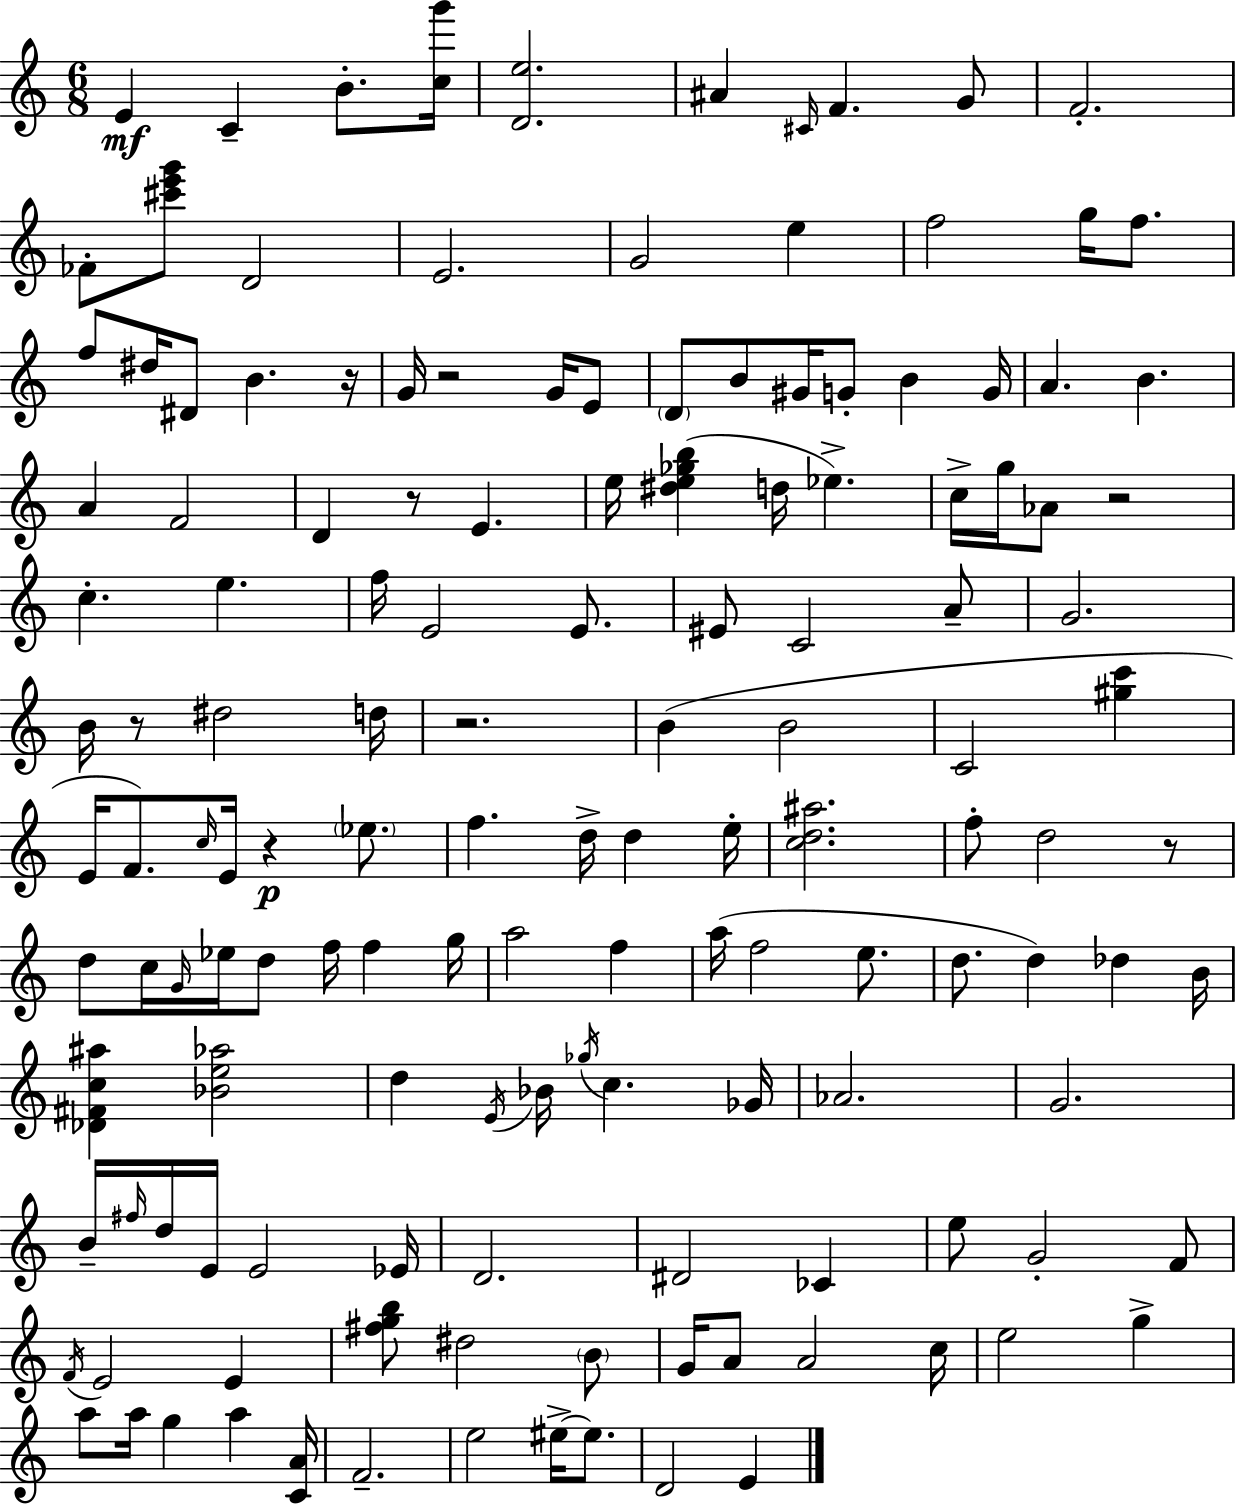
E4/q C4/q B4/e. [C5,G6]/s [D4,E5]/h. A#4/q {C#4/s} F4/q. G4/e F4/h. Fb4/e [C#6,E6,G6]/e D4/h E4/h. G4/h E5/q F5/h G5/s F5/e. F5/e D#5/s D#4/e B4/q. R/s G4/s R/h G4/s E4/e D4/e B4/e G#4/s G4/e B4/q G4/s A4/q. B4/q. A4/q F4/h D4/q R/e E4/q. E5/s [D#5,E5,Gb5,B5]/q D5/s Eb5/q. C5/s G5/s Ab4/e R/h C5/q. E5/q. F5/s E4/h E4/e. E#4/e C4/h A4/e G4/h. B4/s R/e D#5/h D5/s R/h. B4/q B4/h C4/h [G#5,C6]/q E4/s F4/e. {C5/s} E4/s R/q Eb5/e. F5/q. D5/s D5/q E5/s [C5,D5,A#5]/h. F5/e D5/h R/e D5/e C5/s {G4/s} Eb5/s D5/e F5/s F5/q G5/s A5/h F5/q A5/s F5/h E5/e. D5/e. D5/q Db5/q B4/s [Db4,F#4,C5,A#5]/q [Bb4,E5,Ab5]/h D5/q {E4/s} Bb4/s {Gb5/s} C5/q. Gb4/s Ab4/h. G4/h. B4/s {F#5/s} D5/s E4/s E4/h Eb4/s D4/h. D#4/h Cb4/q E5/e G4/h F4/e {F4/s} E4/h E4/q [F#5,G5,B5]/e D#5/h B4/e G4/s A4/e A4/h C5/s E5/h G5/q A5/e A5/s G5/q A5/q [C4,A4]/s F4/h. E5/h E#5/s E#5/e. D4/h E4/q